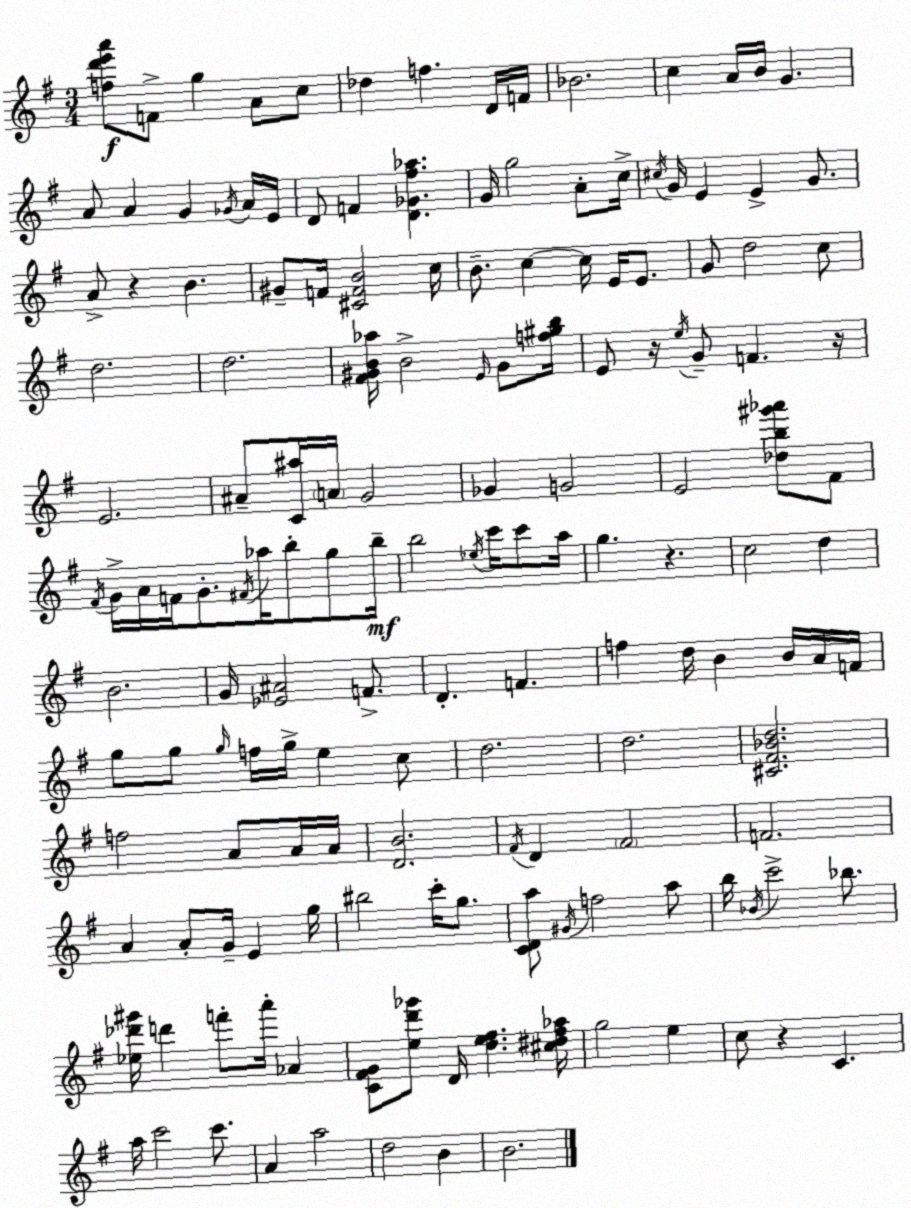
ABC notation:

X:1
T:
M:3/4
L:1/8
K:Em
!f![=fd'e'a'] !accent!=F g2 A c | _d2 =f3 =D/2 =F/2 | _B6 | c2 A/2 B/2 G3 |
A A2 G2 {/_G/2} A/2 E/2 | D =F2 [D_G^f_a]3 | G/2 g4 .A !accent!c/2 | {/^c/2} G/2 E2 !accent!E2 G3/2 |
!accent!A z2 B3 | !tenuto!^G =F/2 [^C=FB]4 =c/2 | !tenuto!B3/2 c2- c/2 E/2 E3/2 | G d4 c |
d6 | d6 | [F^GB_a]/2 !accent!B4 {E/2} ^G [=f^gb]/2 | E z/2 {/e/2} !tenuto!G =F3 z/2 |
E6 | !tenuto!^A [C^a]/2 =A/2 G4 | _G2 =G4 | E4 [_db^g'_a'] F |
{/F/2} !accent!G/2 A/2 =F/2 .G3/2 {/^F/2} _a/2 .b g !mf!!tenuto!b/2 | b4 {/_e/2} c'/2 c' a/2 | g3 z3 | c4 d2 |
B6 | G/2 [_E^A]4 !accent!=F3/2 | .D3 =F3 | =f2 d/2 B2 B/2 A/2 =F/2 |
g g {g/2} =f/2 !accent!g/2 e2 c | d6 | d6 | [^CF_Bd]6 |
=f4 A A/2 A/2 | [DB]6 | {/F/2} D2 F4 | =F6 |
A2 .A !tenuto!G/2 E2 g/2 | ^b4 .c'/2 g3/2 | [CDa] {/^G/2} =f4 a | b/2 {/_B/2} !accent!c'4 _b3/2 |
[_e_d'^g']/2 =d'2 .=f' .a'/2 _A2 | [CFG] [ed'_g'] D/2 [def]3 [^c^df_a]/2 | g4 e2 | c z2 C3 |
a/2 c'4 c'3/2 | A2 a4 | d4 B2 | B6 |]